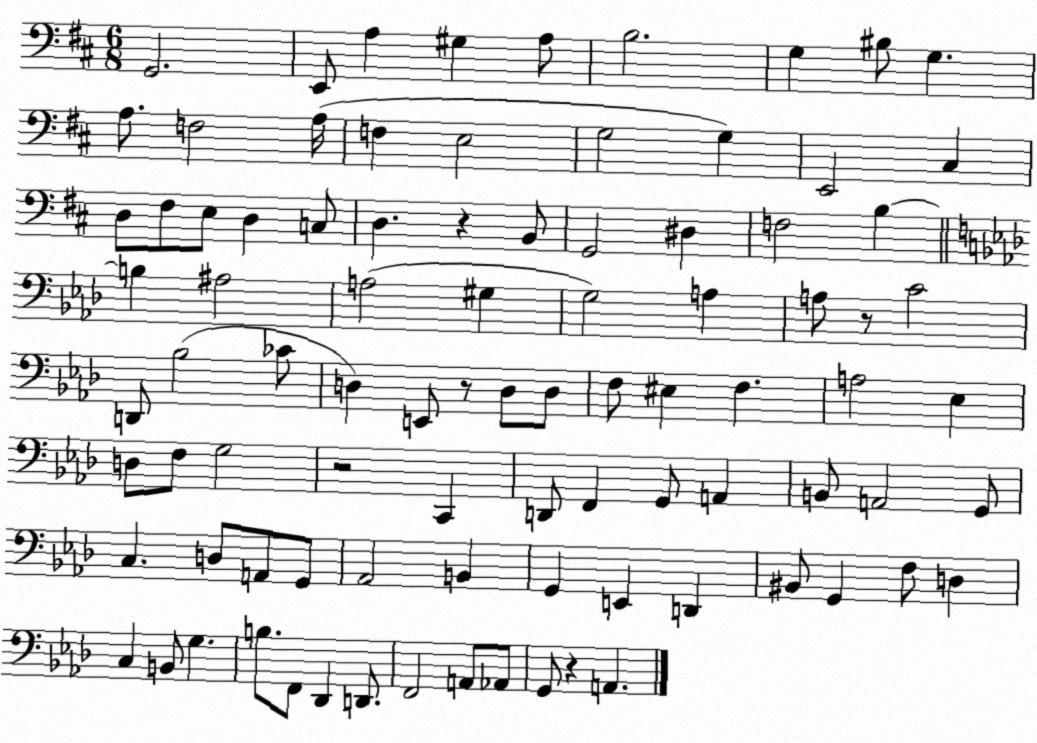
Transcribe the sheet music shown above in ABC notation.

X:1
T:
M:6/8
L:1/8
K:D clef=bass
G,,6 | E,, A,2 ^G,2 A, | B,6 | G,2 ^B, G,3 |
A,3/2 =F,4 (A,/2 | =F,2 E,4 | G,4 G,2) | E,,4 C,2 |
D, F, E, D,2 =C, | D,3 z2 B,, | G,,4 ^D,2 | =F,4 B,2- ||
K:Ab clef=bass
=B,2 ^A,4 | (=A,4 ^G,2 | G,4) =A,2 | =A, z C4 |
=D,, (B,4 _C | =D,2) =E,, z =D, =D, | F, ^E,2 F,3 | =A,4 E,2 |
=D, F, G,4 | z4 C,,2 | =D,, F,,2 G,, =A,,2 | =B,, =A,,4 G,, |
C,3 =D, =A,, G,, | A,,4 =B,,2 | G,,2 =E,,2 =D,,2 | ^B,, G,,2 F, =D,2 |
C,2 =B,, G,3 | =B,3/2 F,, D,,2 =D,,3/2 | F,,4 =A,, _A,, | G,, z2 =A,,3 |]